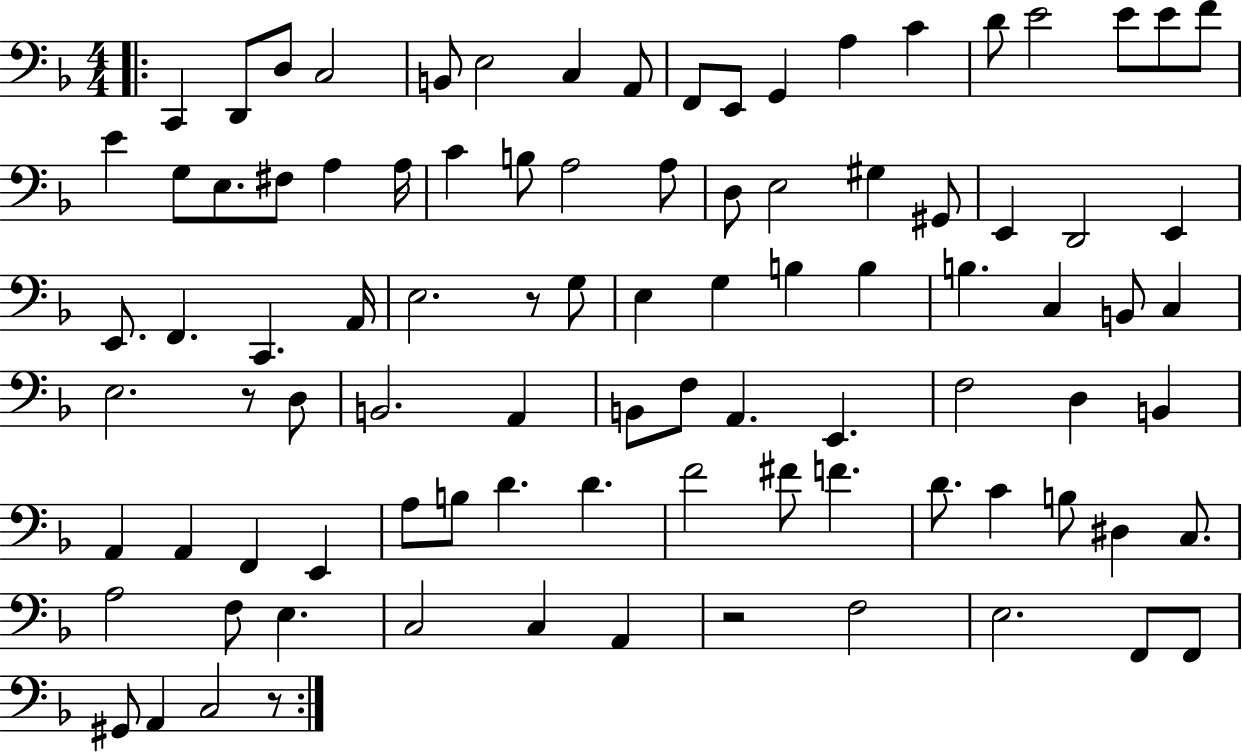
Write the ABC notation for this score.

X:1
T:
M:4/4
L:1/8
K:F clef=bass
|: C,,2 D,, D, C,4 | =B,, E,4 C,2 A,, | F,, E,, G,,2 A,2 C2 | D E4 E E F |
E2 G, E,3/2 ^F, A,2 A,/2 | C2 =B, A,4 A, | D, E,4 ^G,2 ^G,, | E,,2 D,,4 E,,2 |
E,,3/2 F,,3 C,,3 A,,/2 | E,6 z G, | E,2 G,2 =B,2 =B,2 | =B,3 C,2 =B,, C,2 |
E,6 z D, | =B,,6 A,,2 | =B,, F, A,,3 E,,3 | F,4 D,2 =B,,2 |
A,,2 A,,2 F,,2 E,,2 | A, =B, D3 D3 | F4 ^F =F3 | D3/2 C2 =B, ^D,2 C,3/2 |
A,4 F, E,3 | C,4 C,2 A,,2 | z4 F,4 | E,6 F,, F,, |
^G,, A,,2 C,4 z :|